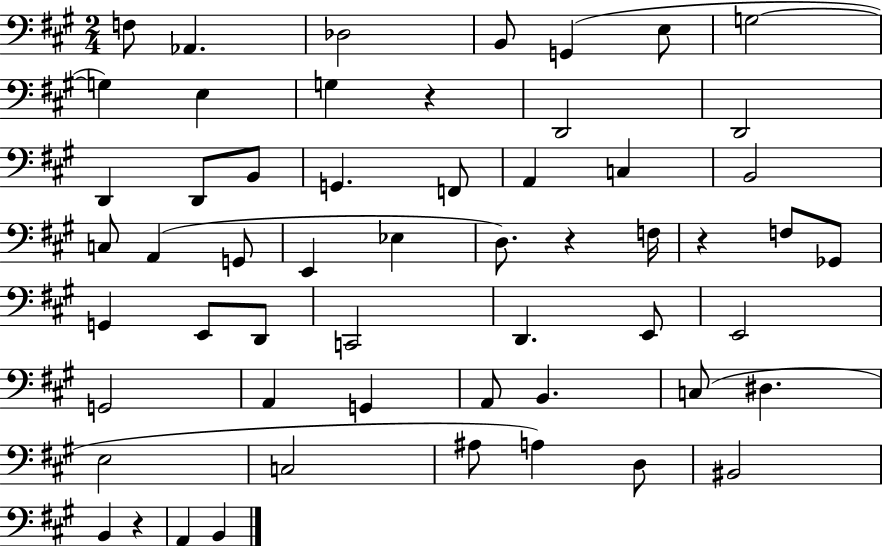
X:1
T:
M:2/4
L:1/8
K:A clef=bass
=F, _A,,3 | _D,4 | B,, (=G,,2 E, | =G,4- |
=G,2) E,2 | =G,2 z2 | D,,4 | D,,4 |
D,,2 D,, B,, | =G,,3 =F,, | A,,2 =C,2 | B,,4 |
=C, (A,,2 =G,, | E,,2 _E,2 | D,3/2) z2 =F,/2 | z2 =F, _G,, |
=G,,2 E,, D,, | =C,,4 | D,,3 E,, | E,,4 |
=G,,4 | A,,2 =G,,2 | A,, B,,3 | (=C, ^D,3 |
E,4 | =C,4 | ^A, =A,2) D, | ^B,,4 |
B,,2 z2 | A,,2 B,,2 |]